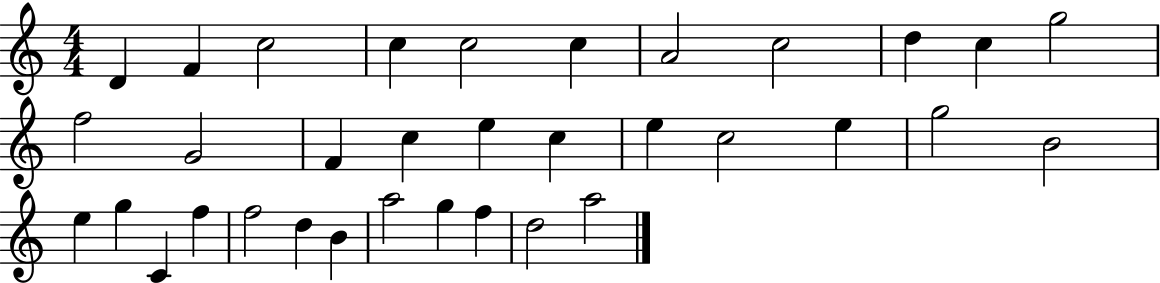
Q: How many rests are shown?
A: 0